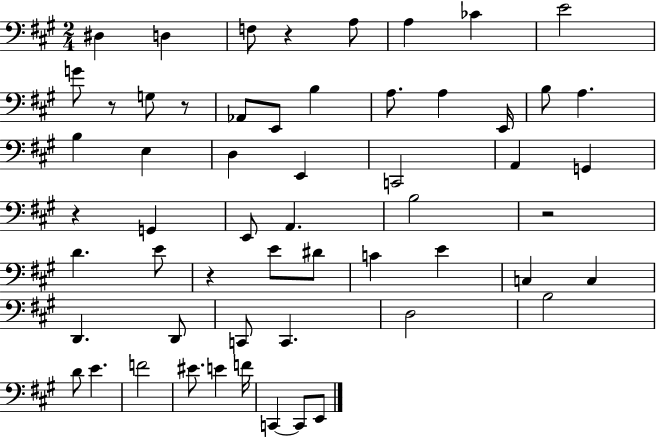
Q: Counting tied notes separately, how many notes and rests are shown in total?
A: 57